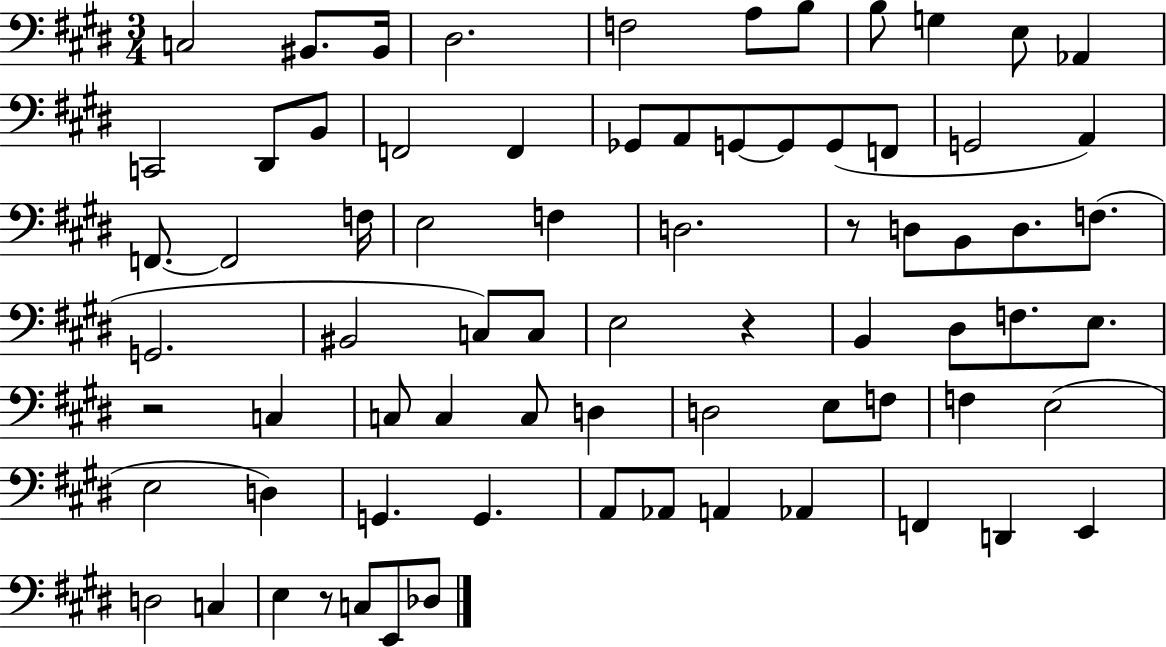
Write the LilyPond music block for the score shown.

{
  \clef bass
  \numericTimeSignature
  \time 3/4
  \key e \major
  c2 bis,8. bis,16 | dis2. | f2 a8 b8 | b8 g4 e8 aes,4 | \break c,2 dis,8 b,8 | f,2 f,4 | ges,8 a,8 g,8~ g,8 g,8( f,8 | g,2 a,4) | \break f,8.~ f,2 f16 | e2 f4 | d2. | r8 d8 b,8 d8. f8.( | \break g,2. | bis,2 c8) c8 | e2 r4 | b,4 dis8 f8. e8. | \break r2 c4 | c8 c4 c8 d4 | d2 e8 f8 | f4 e2( | \break e2 d4) | g,4. g,4. | a,8 aes,8 a,4 aes,4 | f,4 d,4 e,4 | \break d2 c4 | e4 r8 c8 e,8 des8 | \bar "|."
}